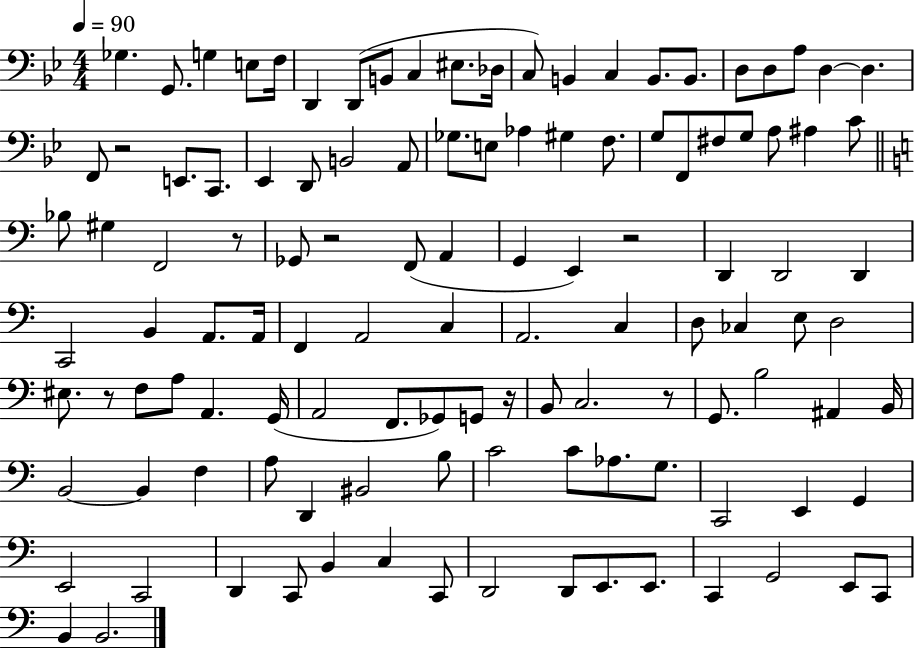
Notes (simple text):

Gb3/q. G2/e. G3/q E3/e F3/s D2/q D2/e B2/e C3/q E#3/e. Db3/s C3/e B2/q C3/q B2/e. B2/e. D3/e D3/e A3/e D3/q D3/q. F2/e R/h E2/e. C2/e. Eb2/q D2/e B2/h A2/e Gb3/e. E3/e Ab3/q G#3/q F3/e. G3/e F2/e F#3/e G3/e A3/e A#3/q C4/e Bb3/e G#3/q F2/h R/e Gb2/e R/h F2/e A2/q G2/q E2/q R/h D2/q D2/h D2/q C2/h B2/q A2/e. A2/s F2/q A2/h C3/q A2/h. C3/q D3/e Cb3/q E3/e D3/h E#3/e. R/e F3/e A3/e A2/q. G2/s A2/h F2/e. Gb2/e G2/e R/s B2/e C3/h. R/e G2/e. B3/h A#2/q B2/s B2/h B2/q F3/q A3/e D2/q B#2/h B3/e C4/h C4/e Ab3/e. G3/e. C2/h E2/q G2/q E2/h C2/h D2/q C2/e B2/q C3/q C2/e D2/h D2/e E2/e. E2/e. C2/q G2/h E2/e C2/e B2/q B2/h.